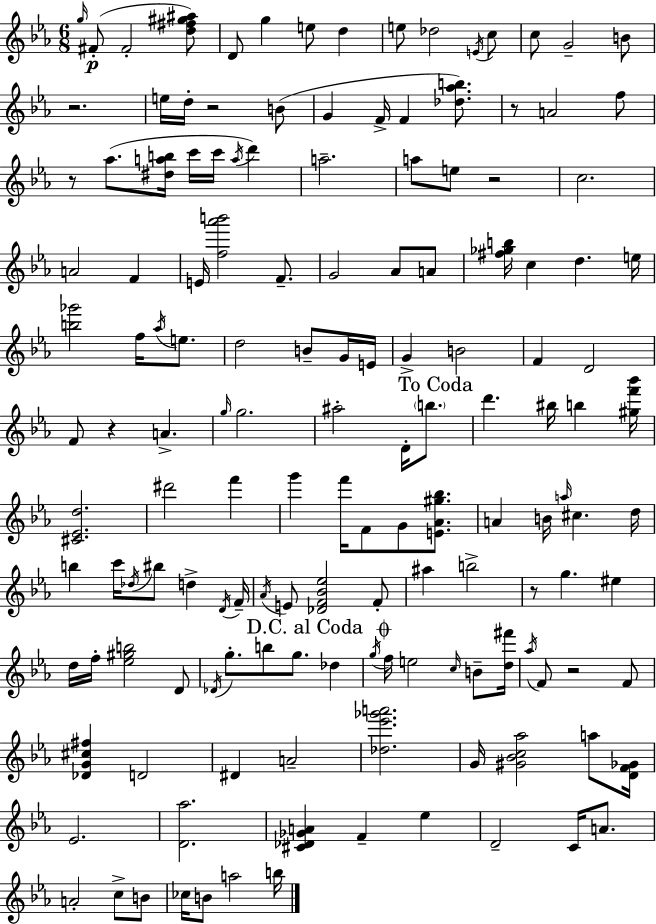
{
  \clef treble
  \numericTimeSignature
  \time 6/8
  \key ees \major
  \grace { g''16 }(\p fis'8-. fis'2-. <d'' fis'' gis'' ais''>8) | d'8 g''4 e''8 d''4 | e''8 des''2 \acciaccatura { e'16 } c''8 | c''8 g'2-- b'8 | \break r2. | e''16 d''16-. r2 b'8( | g'4 f'16-> f'4 <des'' aes'' b''>8.) | r8 a'2 f''8 | \break r8 aes''8.( <dis'' a'' b''>16 c'''16 c'''16 \acciaccatura { a''16 } d'''4) | a''2.-- | a''8 e''8 r2 | c''2. | \break a'2 f'4 | e'16 <f'' aes''' b'''>2 f'8.-- | g'2 aes'8 a'8 | <fis'' ges'' b''>16 c''4 d''4. e''16 | \break <b'' ges'''>2 f''16 \acciaccatura { aes''16 } e''8. | d''2 b'8-- g'16 e'16 | g'4-> b'2 | f'4 d'2 | \break f'8 r4 a'4.-> | \grace { g''16 } g''2. | ais''2-. d'16-. \parenthesize b''8. | \once \override Score.RehearsalMark.break-visibility = #begin-of-line-invisible \once \override Score.RehearsalMark.self-alignment-X = #RIGHT \mark "To Coda" d'''4. bis''16 b''4 <gis'' f''' bes'''>16 | \break <cis' ees' d''>2. | dis'''2 f'''4 | g'''4 f'''16 f'8 g'8 <e' aes' gis'' bes''>8. | a'4 b'16 \grace { a''16 } cis''4. d''16 | \break b''4 c'''16 \acciaccatura { des''16 } bis''8 d''4-> \acciaccatura { d'16 } f'16-- | \acciaccatura { aes'16 } e'8 <des' f' bes' ees''>2 f'8-. | ais''4 b''2-> | r8 g''4. eis''4 | \break d''16 f''16-. <ees'' gis'' b''>2 d'8 | \acciaccatura { des'16 } g''8.-. b''8 g''8. des''4 | \once \override Score.RehearsalMark.break-visibility = #begin-of-line-invisible \once \override Score.RehearsalMark.self-alignment-X = #RIGHT \mark "D.C. al Coda" \acciaccatura { g''16 } <>^\markup { \musicglyph "scripts.coda" } f''16 e''2 \grace { c''16 } b'8-- <d'' fis'''>16 | \acciaccatura { aes''16 } f'8 r2 f'8 | \break <des' g' cis'' fis''>4 d'2 | dis'4 a'2-- | <des'' ees''' ges''' a'''>2. | g'16 <gis' bes' c'' aes''>2 a''8 <d' f' ges'>16 | \break ees'2. | <d' aes''>2. | <cis' des' ges' a'>4 f'4-- ees''4 | d'2-- c'16 a'8. | \break a'2-. c''8-> b'8 | ces''16 b'8 a''2 b''16 | \bar "|."
}